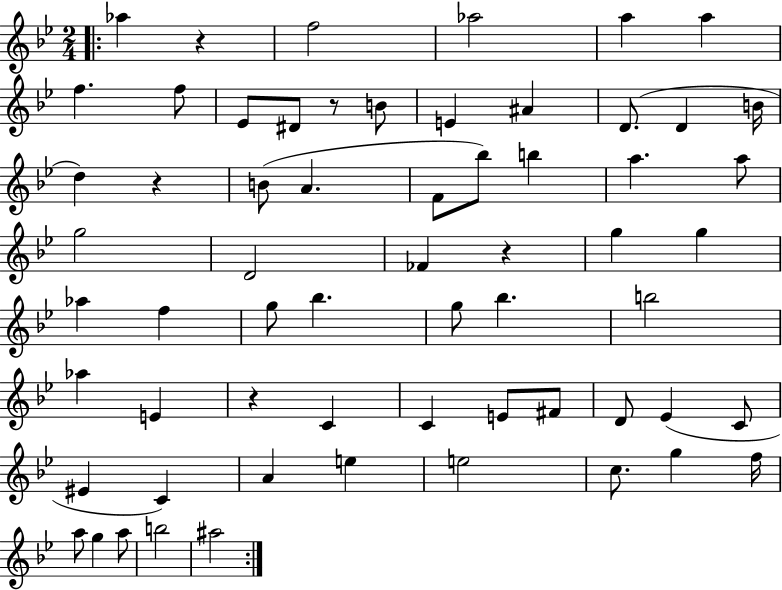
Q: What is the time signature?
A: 2/4